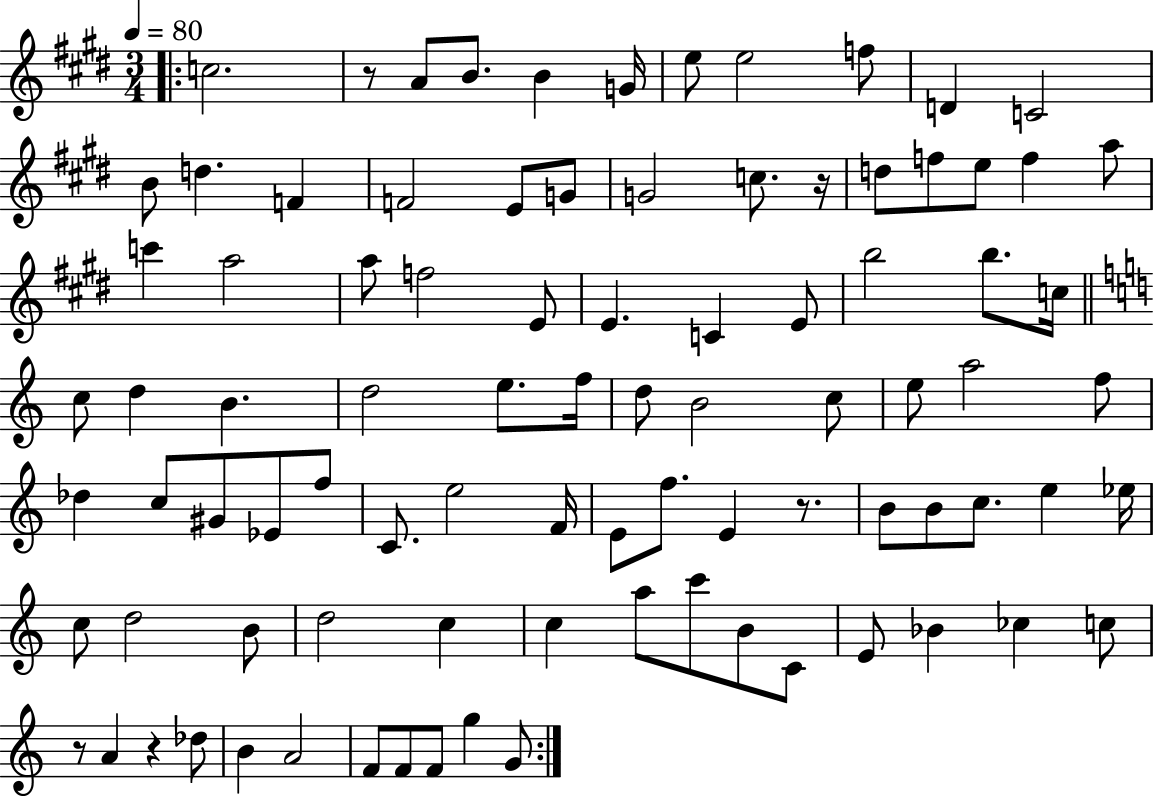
{
  \clef treble
  \numericTimeSignature
  \time 3/4
  \key e \major
  \tempo 4 = 80
  \repeat volta 2 { \bar ".|:" c''2. | r8 a'8 b'8. b'4 g'16 | e''8 e''2 f''8 | d'4 c'2 | \break b'8 d''4. f'4 | f'2 e'8 g'8 | g'2 c''8. r16 | d''8 f''8 e''8 f''4 a''8 | \break c'''4 a''2 | a''8 f''2 e'8 | e'4. c'4 e'8 | b''2 b''8. c''16 | \break \bar "||" \break \key c \major c''8 d''4 b'4. | d''2 e''8. f''16 | d''8 b'2 c''8 | e''8 a''2 f''8 | \break des''4 c''8 gis'8 ees'8 f''8 | c'8. e''2 f'16 | e'8 f''8. e'4 r8. | b'8 b'8 c''8. e''4 ees''16 | \break c''8 d''2 b'8 | d''2 c''4 | c''4 a''8 c'''8 b'8 c'8 | e'8 bes'4 ces''4 c''8 | \break r8 a'4 r4 des''8 | b'4 a'2 | f'8 f'8 f'8 g''4 g'8 | }
}